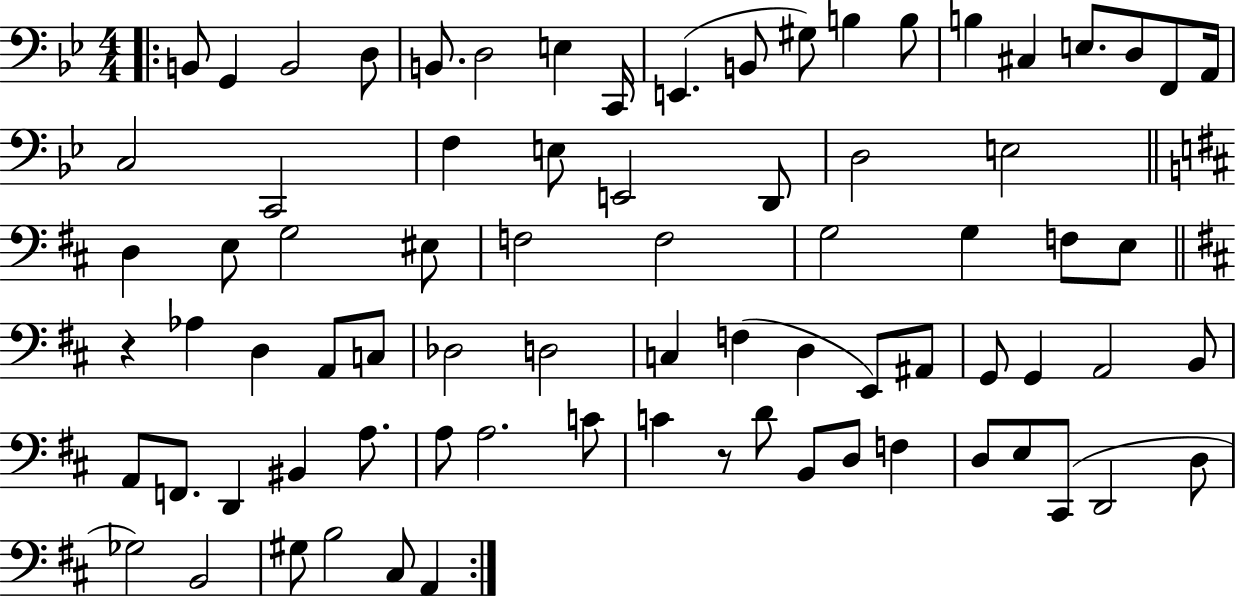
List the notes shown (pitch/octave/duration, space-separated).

B2/e G2/q B2/h D3/e B2/e. D3/h E3/q C2/s E2/q. B2/e G#3/e B3/q B3/e B3/q C#3/q E3/e. D3/e F2/e A2/s C3/h C2/h F3/q E3/e E2/h D2/e D3/h E3/h D3/q E3/e G3/h E#3/e F3/h F3/h G3/h G3/q F3/e E3/e R/q Ab3/q D3/q A2/e C3/e Db3/h D3/h C3/q F3/q D3/q E2/e A#2/e G2/e G2/q A2/h B2/e A2/e F2/e. D2/q B#2/q A3/e. A3/e A3/h. C4/e C4/q R/e D4/e B2/e D3/e F3/q D3/e E3/e C#2/e D2/h D3/e Gb3/h B2/h G#3/e B3/h C#3/e A2/q